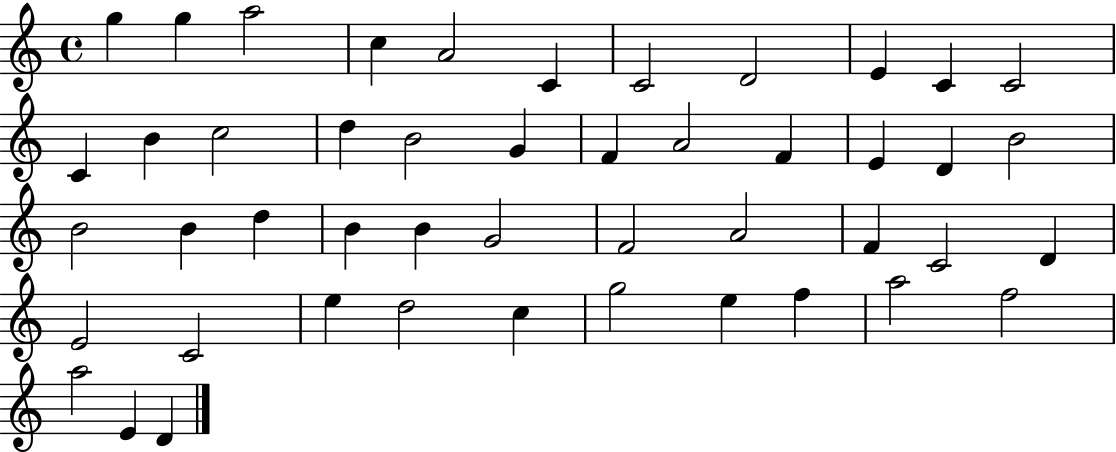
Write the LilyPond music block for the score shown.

{
  \clef treble
  \time 4/4
  \defaultTimeSignature
  \key c \major
  g''4 g''4 a''2 | c''4 a'2 c'4 | c'2 d'2 | e'4 c'4 c'2 | \break c'4 b'4 c''2 | d''4 b'2 g'4 | f'4 a'2 f'4 | e'4 d'4 b'2 | \break b'2 b'4 d''4 | b'4 b'4 g'2 | f'2 a'2 | f'4 c'2 d'4 | \break e'2 c'2 | e''4 d''2 c''4 | g''2 e''4 f''4 | a''2 f''2 | \break a''2 e'4 d'4 | \bar "|."
}